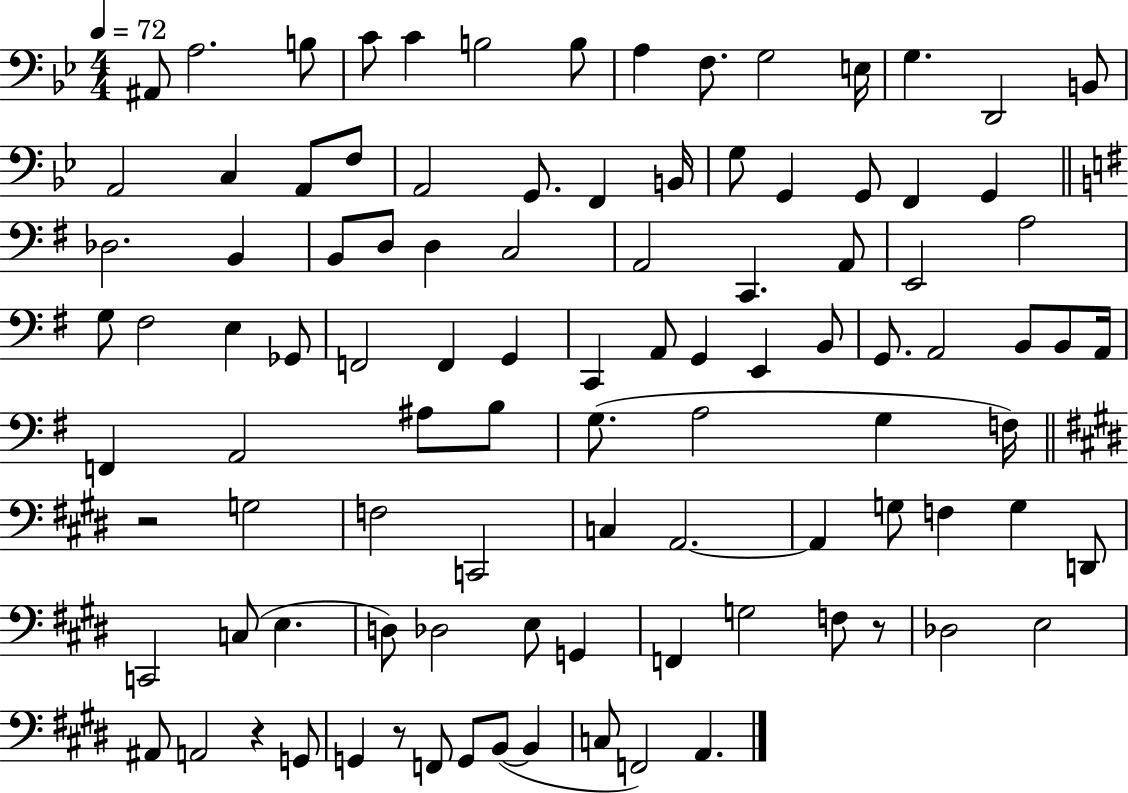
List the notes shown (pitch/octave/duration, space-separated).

A#2/e A3/h. B3/e C4/e C4/q B3/h B3/e A3/q F3/e. G3/h E3/s G3/q. D2/h B2/e A2/h C3/q A2/e F3/e A2/h G2/e. F2/q B2/s G3/e G2/q G2/e F2/q G2/q Db3/h. B2/q B2/e D3/e D3/q C3/h A2/h C2/q. A2/e E2/h A3/h G3/e F#3/h E3/q Gb2/e F2/h F2/q G2/q C2/q A2/e G2/q E2/q B2/e G2/e. A2/h B2/e B2/e A2/s F2/q A2/h A#3/e B3/e G3/e. A3/h G3/q F3/s R/h G3/h F3/h C2/h C3/q A2/h. A2/q G3/e F3/q G3/q D2/e C2/h C3/e E3/q. D3/e Db3/h E3/e G2/q F2/q G3/h F3/e R/e Db3/h E3/h A#2/e A2/h R/q G2/e G2/q R/e F2/e G2/e B2/e B2/q C3/e F2/h A2/q.